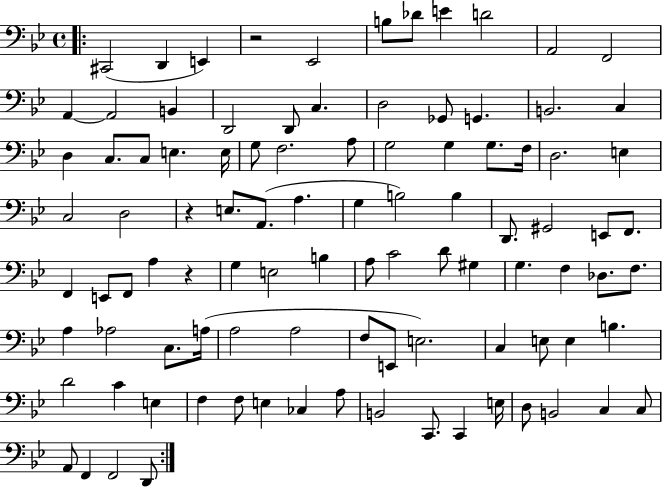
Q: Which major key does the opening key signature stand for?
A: Bb major